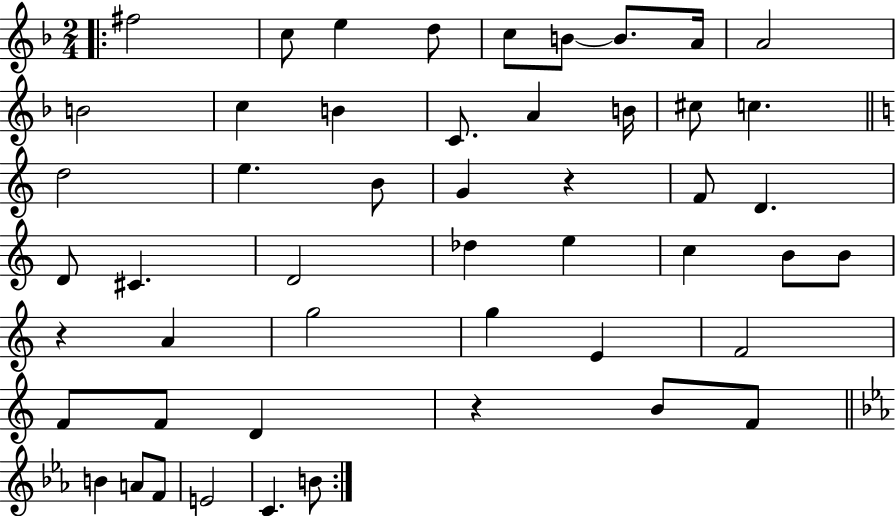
F#5/h C5/e E5/q D5/e C5/e B4/e B4/e. A4/s A4/h B4/h C5/q B4/q C4/e. A4/q B4/s C#5/e C5/q. D5/h E5/q. B4/e G4/q R/q F4/e D4/q. D4/e C#4/q. D4/h Db5/q E5/q C5/q B4/e B4/e R/q A4/q G5/h G5/q E4/q F4/h F4/e F4/e D4/q R/q B4/e F4/e B4/q A4/e F4/e E4/h C4/q. B4/e